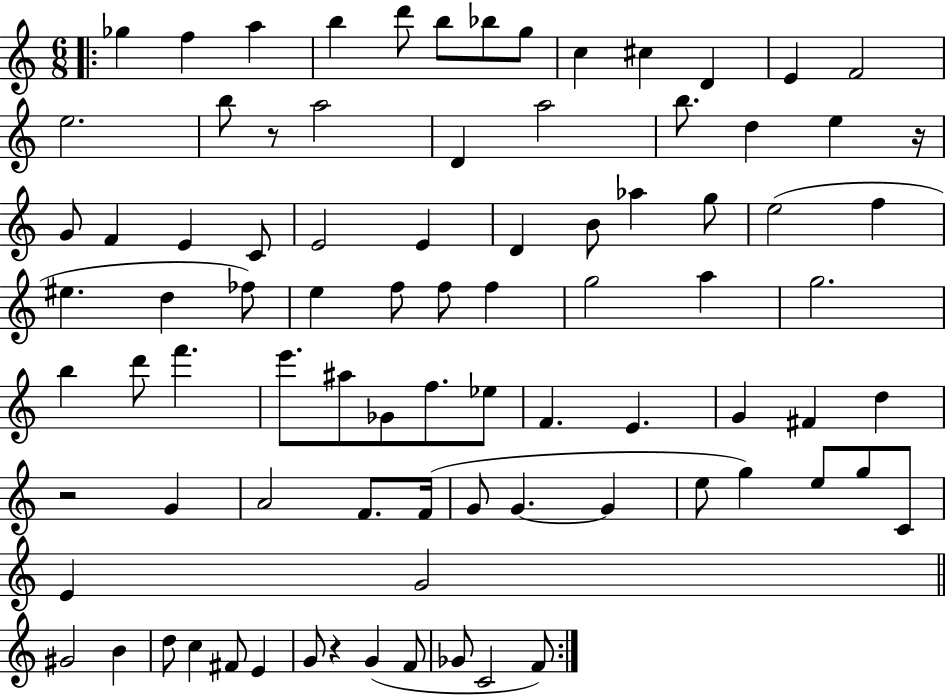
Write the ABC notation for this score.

X:1
T:
M:6/8
L:1/8
K:C
|: _g2 f2 a2 | b2 d' b _b g | c2 ^c2 D2 | E2 F4 |
e6 | b z a4 | D2 a4 | b3/2 d2 e2 z/2 |
G F2 E2 C | E4 E2 | D2 B _a2 g | (e4 f2 |
^e3 d2 _f) | e2 f f f2 | g4 a2 | g6 |
b2 d' f'3 | e'3/2 ^a _G f3/2 _e | F3 E3 | G2 ^F2 d2 |
z4 G2 | A4 F3/2 (F/2 | G G3- G2 | e g2) e g C |
E2 G4 ||
K:Am
^G4 B2 | d c2 ^F E2 | G z2 (G2 F | _G C4 F) :|